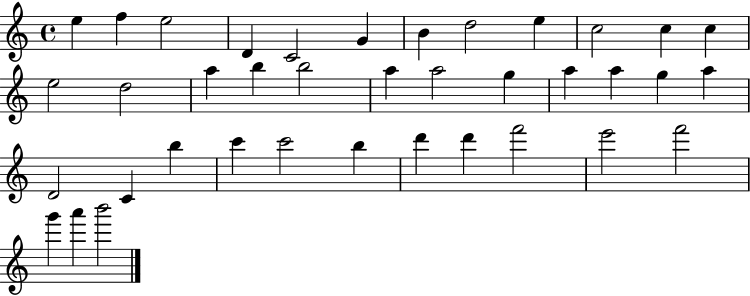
{
  \clef treble
  \time 4/4
  \defaultTimeSignature
  \key c \major
  e''4 f''4 e''2 | d'4 c'2 g'4 | b'4 d''2 e''4 | c''2 c''4 c''4 | \break e''2 d''2 | a''4 b''4 b''2 | a''4 a''2 g''4 | a''4 a''4 g''4 a''4 | \break d'2 c'4 b''4 | c'''4 c'''2 b''4 | d'''4 d'''4 f'''2 | e'''2 f'''2 | \break g'''4 a'''4 b'''2 | \bar "|."
}